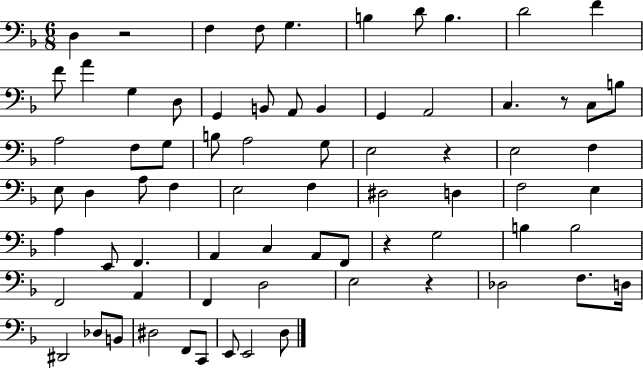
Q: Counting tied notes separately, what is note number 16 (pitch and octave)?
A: A2